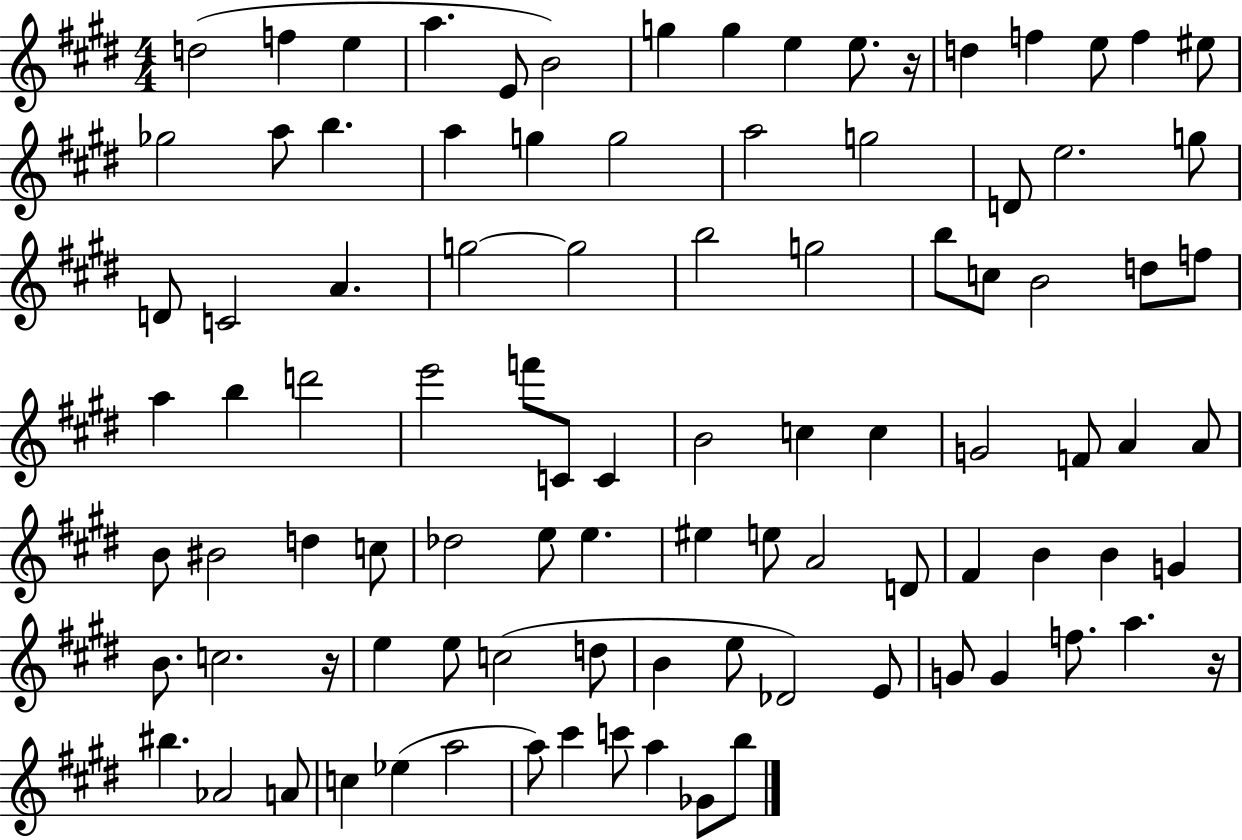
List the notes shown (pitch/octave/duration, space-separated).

D5/h F5/q E5/q A5/q. E4/e B4/h G5/q G5/q E5/q E5/e. R/s D5/q F5/q E5/e F5/q E#5/e Gb5/h A5/e B5/q. A5/q G5/q G5/h A5/h G5/h D4/e E5/h. G5/e D4/e C4/h A4/q. G5/h G5/h B5/h G5/h B5/e C5/e B4/h D5/e F5/e A5/q B5/q D6/h E6/h F6/e C4/e C4/q B4/h C5/q C5/q G4/h F4/e A4/q A4/e B4/e B#4/h D5/q C5/e Db5/h E5/e E5/q. E#5/q E5/e A4/h D4/e F#4/q B4/q B4/q G4/q B4/e. C5/h. R/s E5/q E5/e C5/h D5/e B4/q E5/e Db4/h E4/e G4/e G4/q F5/e. A5/q. R/s B#5/q. Ab4/h A4/e C5/q Eb5/q A5/h A5/e C#6/q C6/e A5/q Gb4/e B5/e